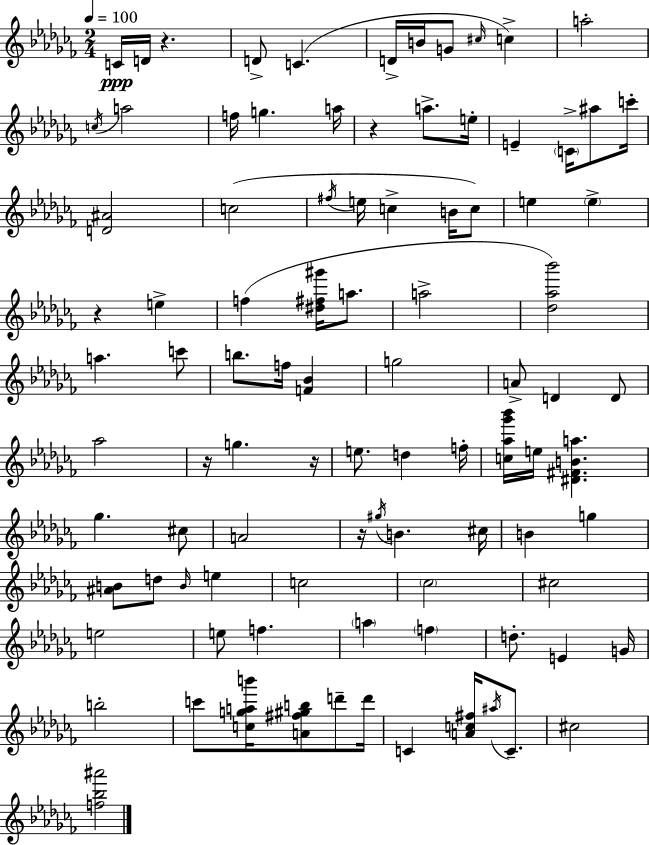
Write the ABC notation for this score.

X:1
T:
M:2/4
L:1/8
Q:1/4=100
K:Abm
!ppp!=C/2 =D/2 z3 | !accent!=D (=C3 | !accent!=D/2 =B/2 =G {^c/2} !accent!=c2) | .=a4 |
{/=c/2} =a4 | =f/2 =g3 =a/2 | z2 !accent!=a3/2 .=e/2 | !tenuto!=E2 !accent!=C/2 ^a .=c'/2 |
[=D^A]4 | (=c4 | {/^f/2} =e/2 !accent!=c2 =B/2 =c) | =e2 !accent!=e2 |
z2 !accent!=e2 | (=f2 [^d^f^g']/2 =a3/2 | !accent!=a4 | [dab']4) |
=a3 =c' | =b3/2 =f/2 [=F_B]2 | =g4 | !accent!=A =D2 =D |
a4 | z/2 =g3 z/2 | =e3/2 =d2 .=f/2 | [=cag'b']/2 =e/2 [^D^F=B=a]3 |
g3 ^c | =A4 | z/2 {/^g/2} =B3 ^c/2 | =B2 =g2 |
[^A=B] =d {=B/2} =e2 | =c4 | c4 | ^c4 |
=e4 | =e =f3 | =a2 =f2 | .=d3/2 =E2 =G/2 |
.=b4 | =c' [=c=g=a=b']/2 [=A^f^g=b] !tenuto!=d' =d'/2 | =C2 [=A=c^f]/2 {/^a/2} !tenuto!=C3/2 | ^c4 |
[=fb^a']4 |]